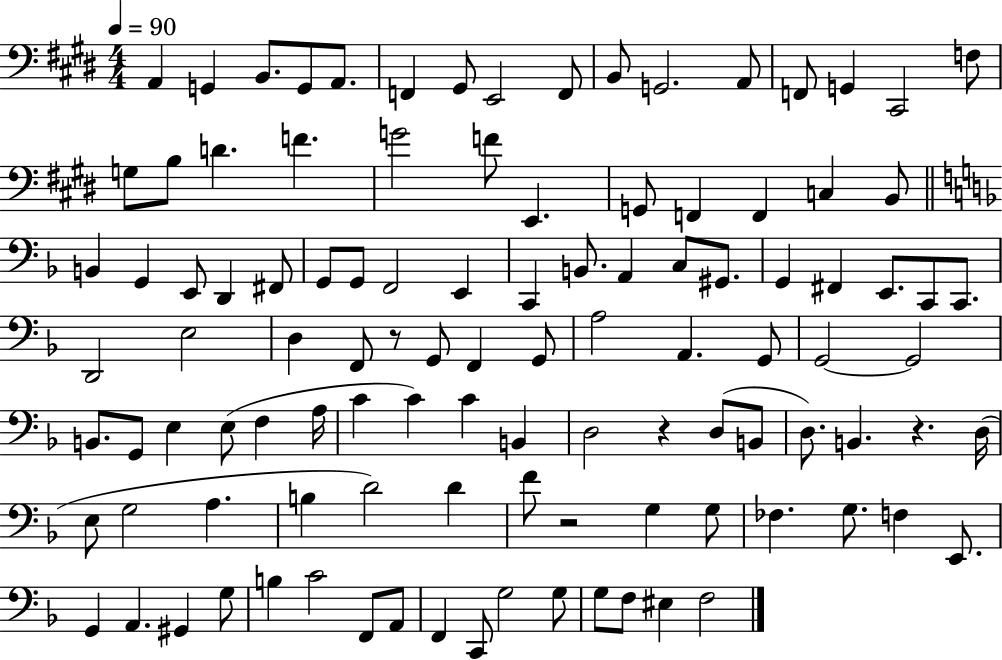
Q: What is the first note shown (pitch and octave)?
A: A2